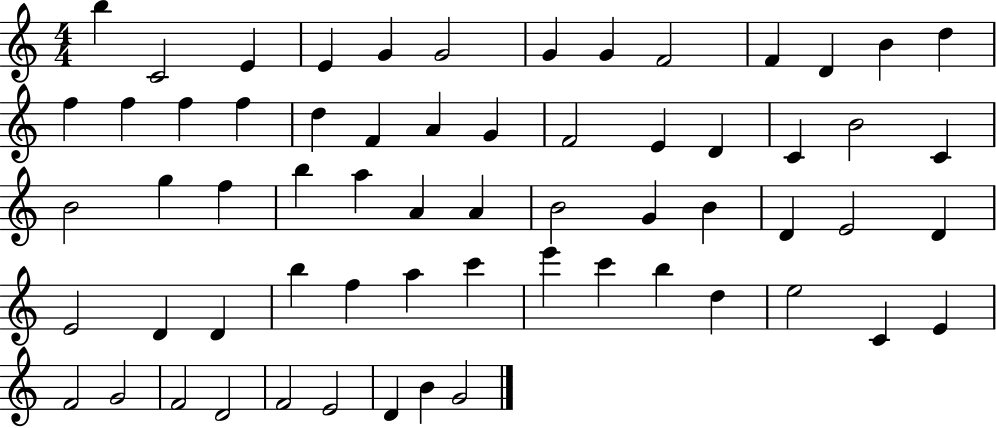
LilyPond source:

{
  \clef treble
  \numericTimeSignature
  \time 4/4
  \key c \major
  b''4 c'2 e'4 | e'4 g'4 g'2 | g'4 g'4 f'2 | f'4 d'4 b'4 d''4 | \break f''4 f''4 f''4 f''4 | d''4 f'4 a'4 g'4 | f'2 e'4 d'4 | c'4 b'2 c'4 | \break b'2 g''4 f''4 | b''4 a''4 a'4 a'4 | b'2 g'4 b'4 | d'4 e'2 d'4 | \break e'2 d'4 d'4 | b''4 f''4 a''4 c'''4 | e'''4 c'''4 b''4 d''4 | e''2 c'4 e'4 | \break f'2 g'2 | f'2 d'2 | f'2 e'2 | d'4 b'4 g'2 | \break \bar "|."
}